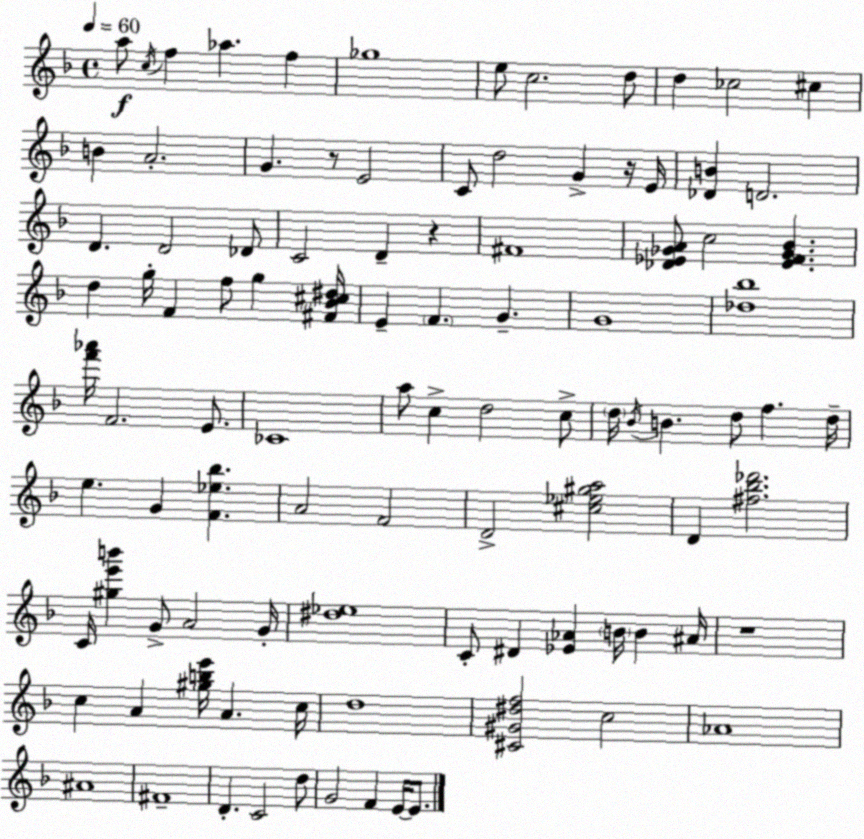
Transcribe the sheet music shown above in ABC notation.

X:1
T:
M:C
L:1/8
Q:1/4=60
K:Dm
!f!a {/c/2} f2 _a3 f2 | _g8 | e c6 d | d2 _c4 ^c2 |
=B2 .A6 | G3 z E4 | C d4 !accent!G2 z/2 E/2 | [_D=B]2 =D6 |
D3 D4 _D | C4 !tenuto!D2 z2 | ^F8 | [_D_E_GA] c4 [_EF_GB]3 |
d2 .g/2 F2 f g2 [^FB^c^d]/2 | !tenuto!E2 F3 !tenuto!G3 | G8 | [_db]8 |
[f'_a']/2 F6 E3/2 | _C8 | a !accent!c2 d4 !accent!c | d/2 {/B/2} =B3 d f3 !tenuto!d/2 |
e3 G2 [F_eb]3 | A4 F4 | !accent!D4 [^c_e^ga]4 | D2 [^fb_d']6 |
C/2 [^ge'=b']2 !accent!=G A4 .=G/2 | [^d_e]8 | .C ^D2 [_E_A]2 =B/2 =B2 ^A/2 | z8 |
c2 A2 [^g=be']/2 A3 c/2 | d8 | [^C^G^df]4 =c4 | _A8 |
^A8 | !tenuto!^F8 | .D3 C4 d | G4 F2 E/2- E3/2 |]